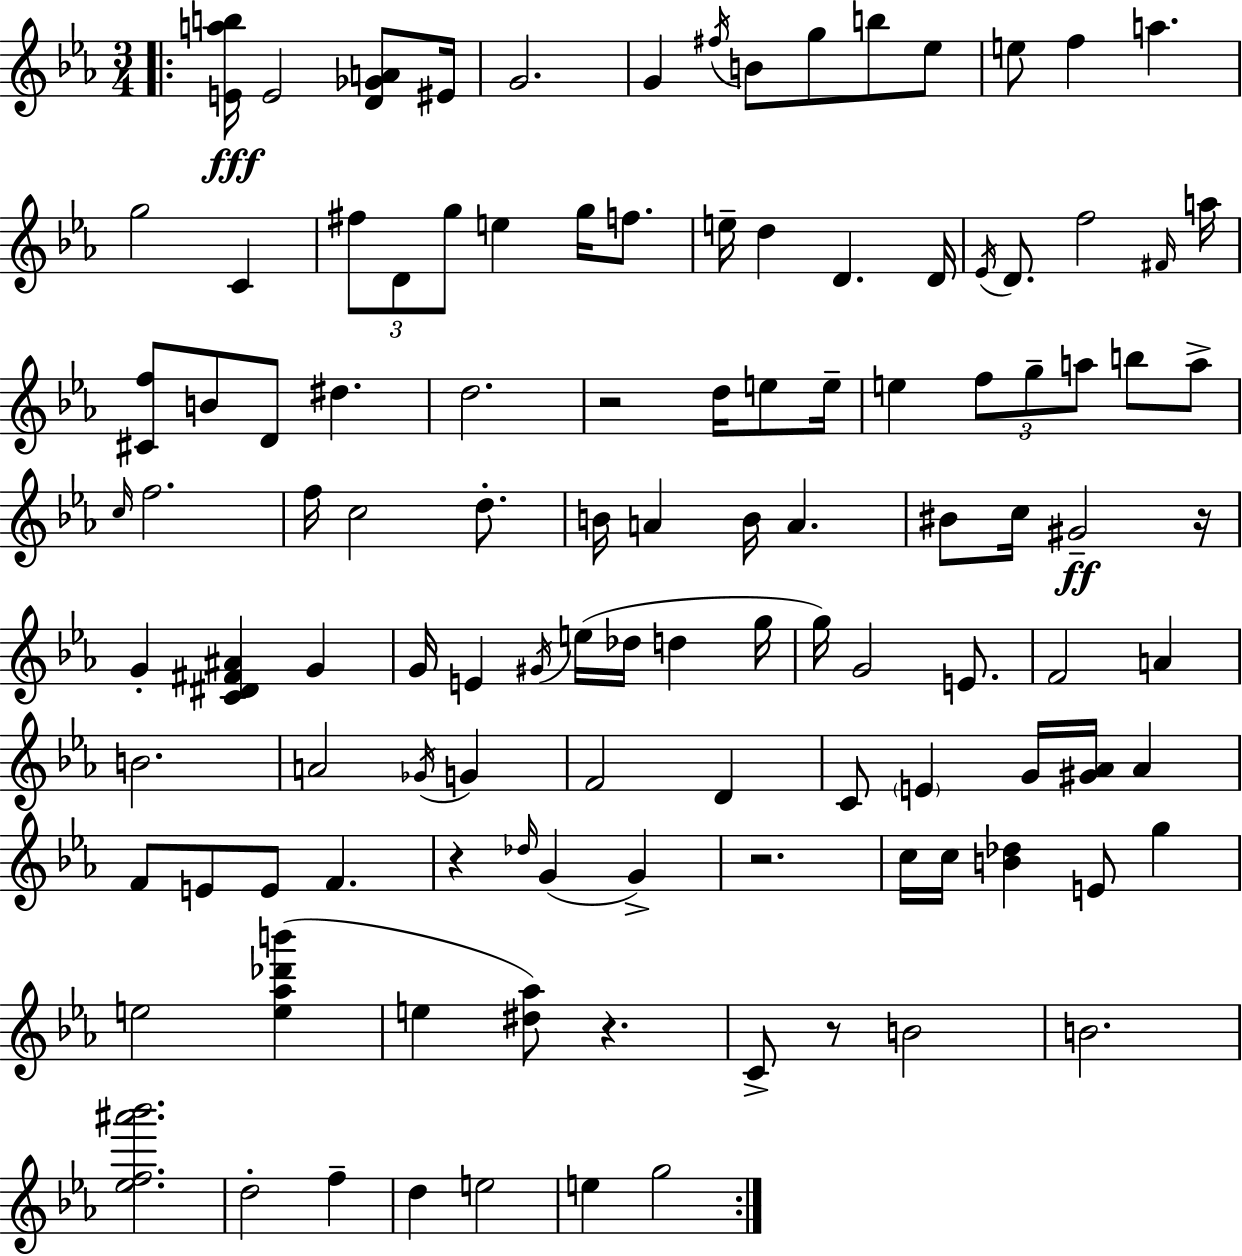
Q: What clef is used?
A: treble